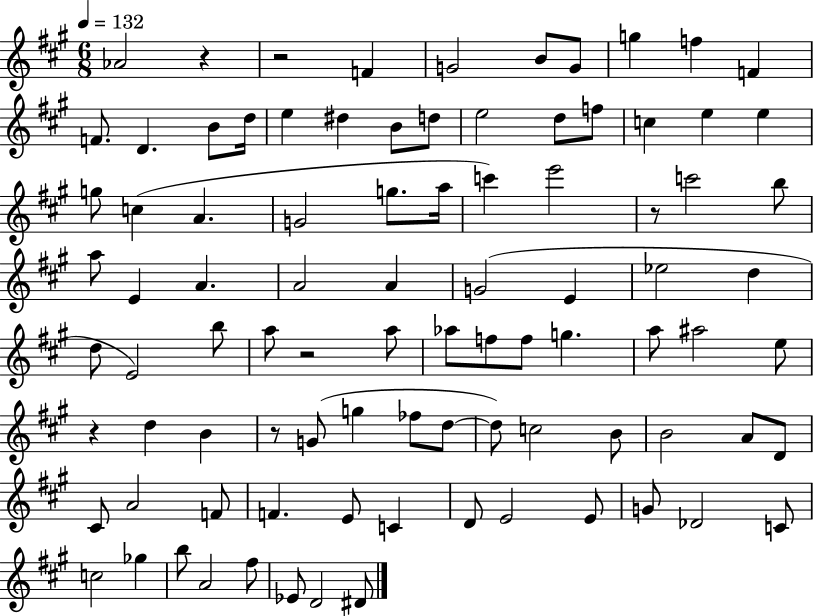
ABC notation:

X:1
T:
M:6/8
L:1/8
Q:1/4=132
K:A
_A4 z2 | z4 =F2 | =G4 B =G | =g2 =f2 =F2 |
=F3/2 D3 B d/2 | e2 ^d2 B =d | e4 d =f | =c2 e2 e2 |
=g (=c2 A3 | =G4 =g3/2 a/2 | =c'2) e'4 | z =c'4 b |
a E2 A3 | A4 A2 | (=G4 E2 | _e4 d2 |
d E4) b | a z4 a | _a =f =f =g3 | a ^a4 e |
z2 d2 B2 | z (=G =g2 _f d- | d) =c4 B | B4 A D |
C A4 =F | =F3 E =C2 | D E4 E | =G _D4 =C |
=c4 _g2 | b A4 f | _E D4 ^D |]